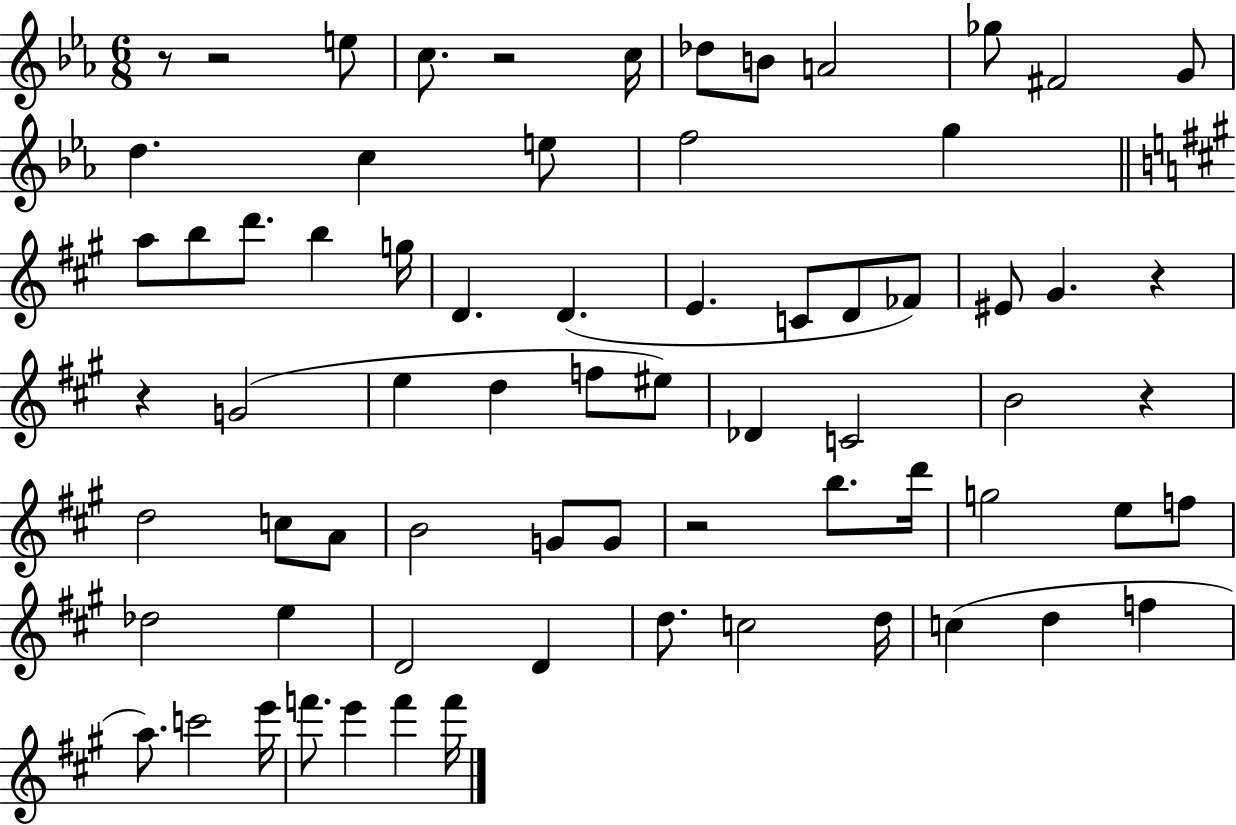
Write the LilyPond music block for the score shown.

{
  \clef treble
  \numericTimeSignature
  \time 6/8
  \key ees \major
  r8 r2 e''8 | c''8. r2 c''16 | des''8 b'8 a'2 | ges''8 fis'2 g'8 | \break d''4. c''4 e''8 | f''2 g''4 | \bar "||" \break \key a \major a''8 b''8 d'''8. b''4 g''16 | d'4. d'4.( | e'4. c'8 d'8 fes'8) | eis'8 gis'4. r4 | \break r4 g'2( | e''4 d''4 f''8 eis''8) | des'4 c'2 | b'2 r4 | \break d''2 c''8 a'8 | b'2 g'8 g'8 | r2 b''8. d'''16 | g''2 e''8 f''8 | \break des''2 e''4 | d'2 d'4 | d''8. c''2 d''16 | c''4( d''4 f''4 | \break a''8.) c'''2 e'''16 | f'''8. e'''4 f'''4 f'''16 | \bar "|."
}